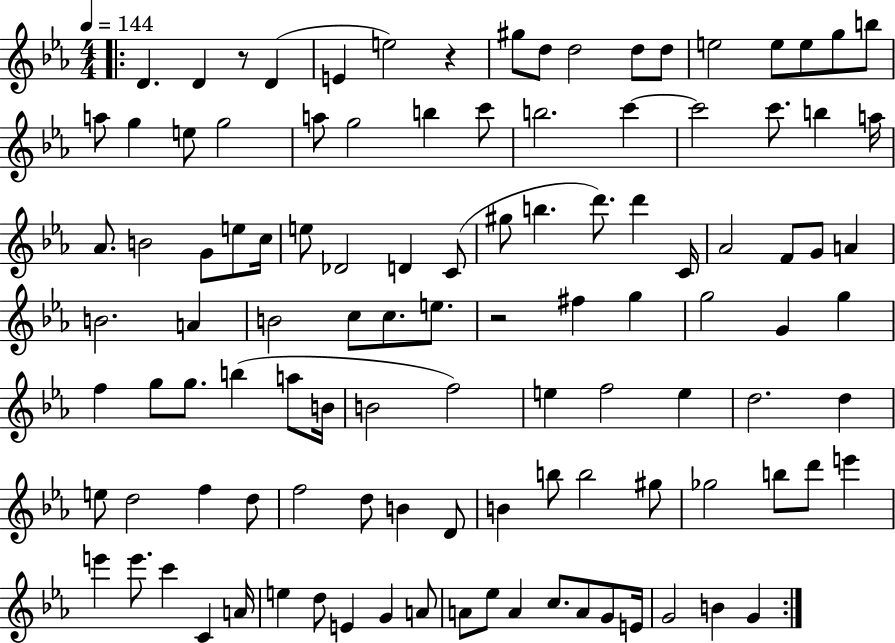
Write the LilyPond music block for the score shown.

{
  \clef treble
  \numericTimeSignature
  \time 4/4
  \key ees \major
  \tempo 4 = 144
  \repeat volta 2 { \bar ".|:" d'4. d'4 r8 d'4( | e'4 e''2) r4 | gis''8 d''8 d''2 d''8 d''8 | e''2 e''8 e''8 g''8 b''8 | \break a''8 g''4 e''8 g''2 | a''8 g''2 b''4 c'''8 | b''2. c'''4~ | c'''2 c'''8. b''4 a''16 | \break aes'8. b'2 g'8 e''8 c''16 | e''8 des'2 d'4 c'8( | gis''8 b''4. d'''8.) d'''4 c'16 | aes'2 f'8 g'8 a'4 | \break b'2. a'4 | b'2 c''8 c''8. e''8. | r2 fis''4 g''4 | g''2 g'4 g''4 | \break f''4 g''8 g''8. b''4( a''8 b'16 | b'2 f''2) | e''4 f''2 e''4 | d''2. d''4 | \break e''8 d''2 f''4 d''8 | f''2 d''8 b'4 d'8 | b'4 b''8 b''2 gis''8 | ges''2 b''8 d'''8 e'''4 | \break e'''4 e'''8. c'''4 c'4 a'16 | e''4 d''8 e'4 g'4 a'8 | a'8 ees''8 a'4 c''8. a'8 g'8 e'16 | g'2 b'4 g'4 | \break }
}